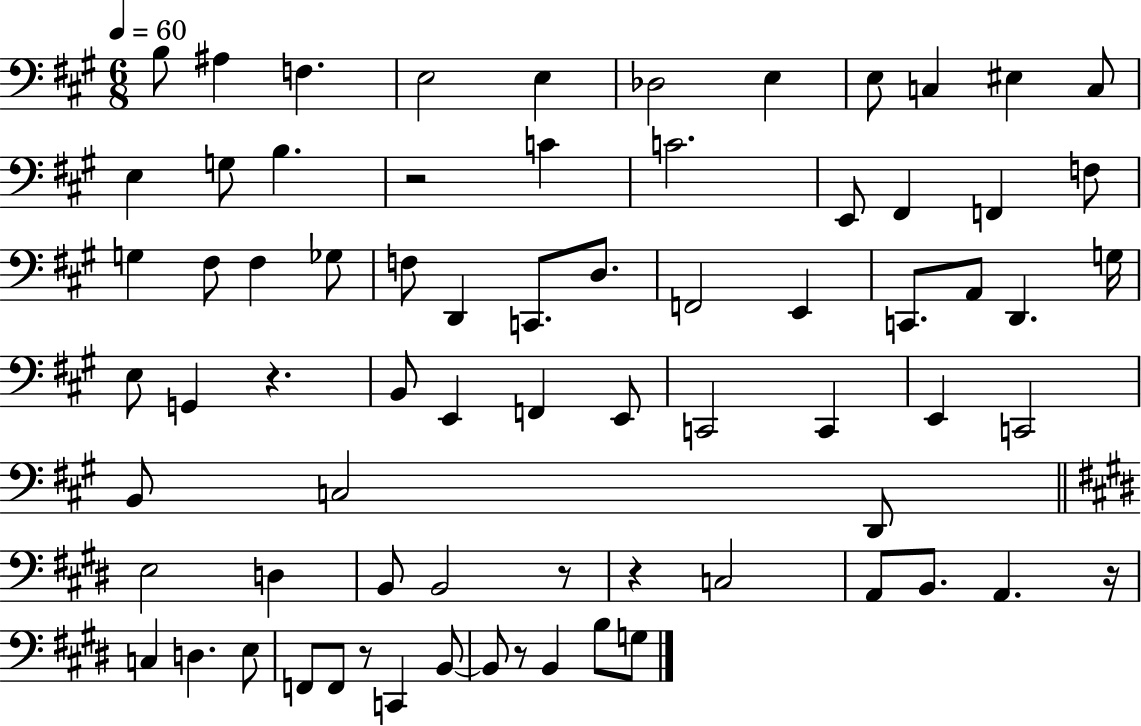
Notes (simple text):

B3/e A#3/q F3/q. E3/h E3/q Db3/h E3/q E3/e C3/q E#3/q C3/e E3/q G3/e B3/q. R/h C4/q C4/h. E2/e F#2/q F2/q F3/e G3/q F#3/e F#3/q Gb3/e F3/e D2/q C2/e. D3/e. F2/h E2/q C2/e. A2/e D2/q. G3/s E3/e G2/q R/q. B2/e E2/q F2/q E2/e C2/h C2/q E2/q C2/h B2/e C3/h D2/e E3/h D3/q B2/e B2/h R/e R/q C3/h A2/e B2/e. A2/q. R/s C3/q D3/q. E3/e F2/e F2/e R/e C2/q B2/e B2/e R/e B2/q B3/e G3/e